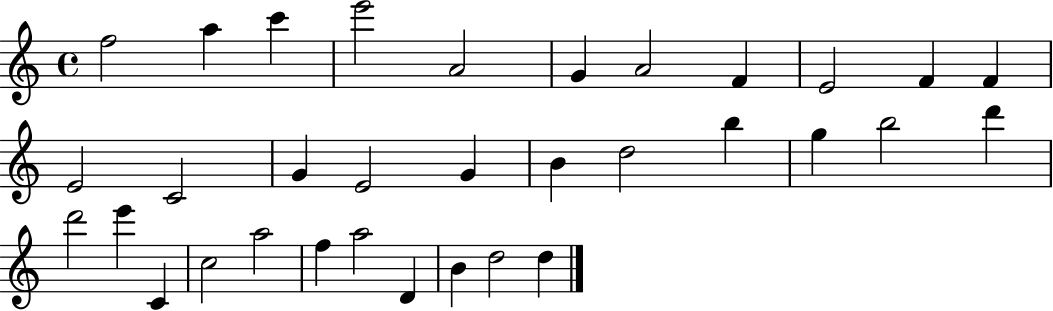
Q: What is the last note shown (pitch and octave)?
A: D5